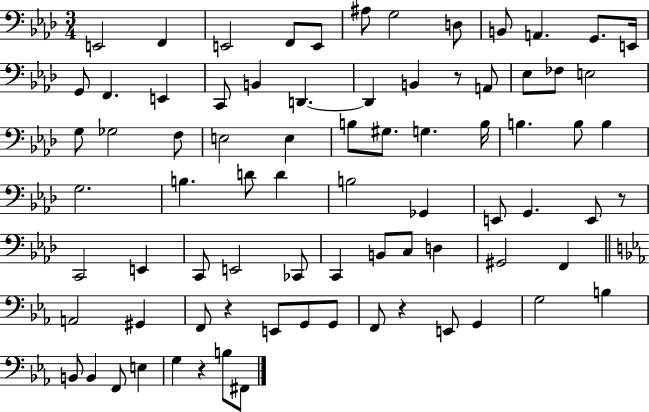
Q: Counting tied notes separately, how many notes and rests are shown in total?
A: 79